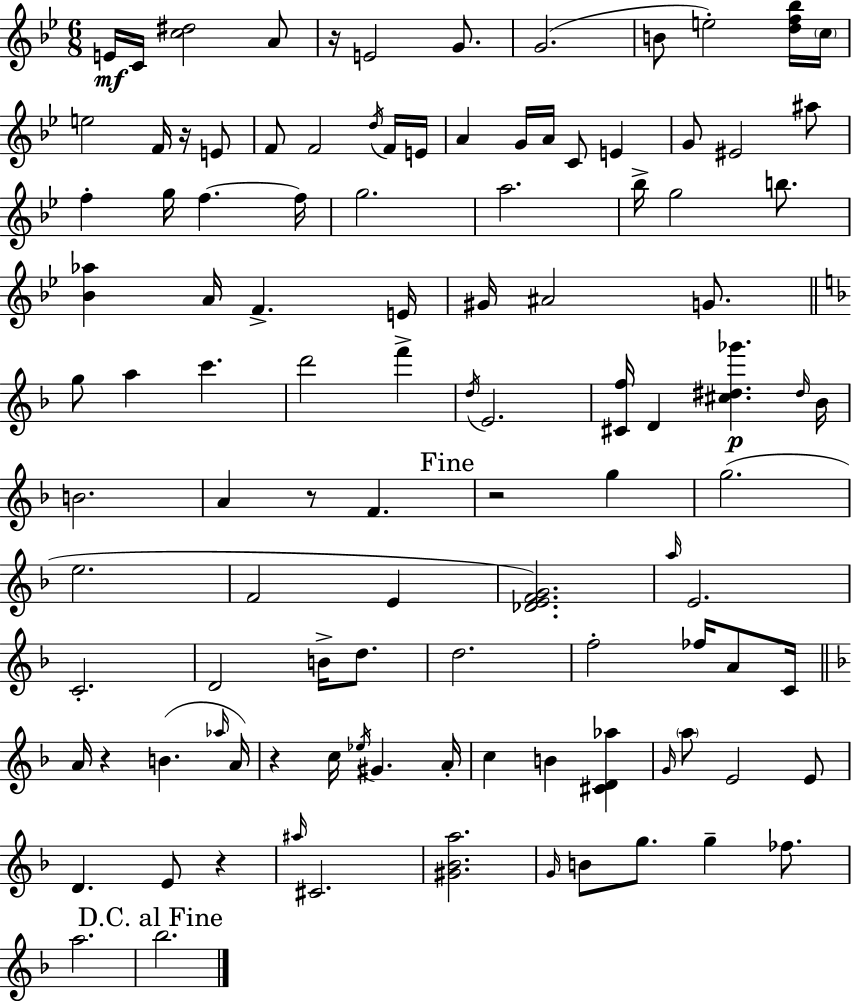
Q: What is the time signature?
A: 6/8